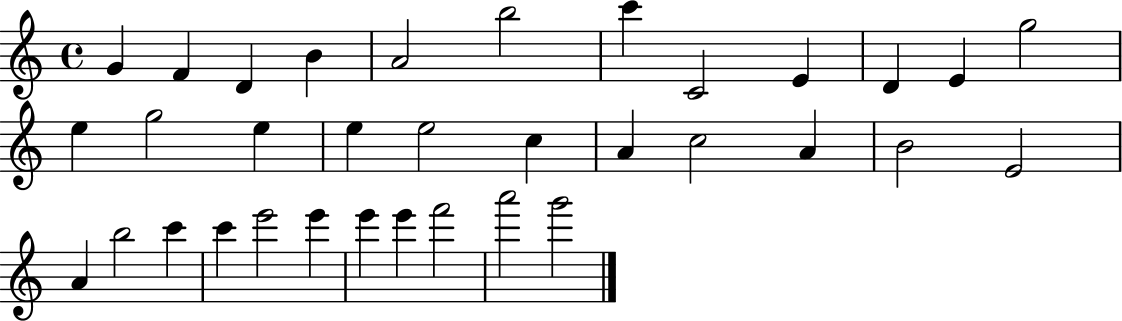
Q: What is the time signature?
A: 4/4